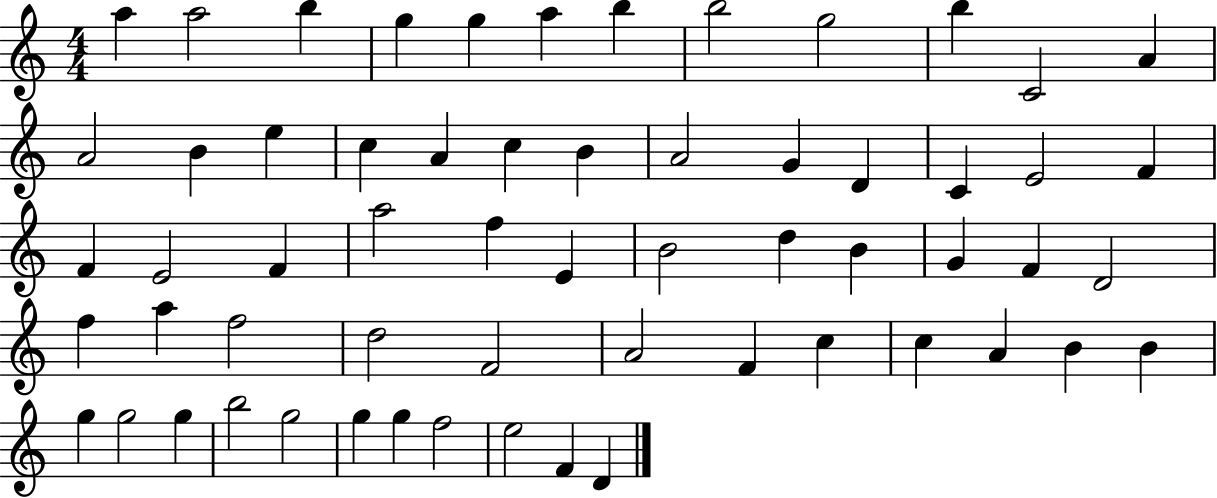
A5/q A5/h B5/q G5/q G5/q A5/q B5/q B5/h G5/h B5/q C4/h A4/q A4/h B4/q E5/q C5/q A4/q C5/q B4/q A4/h G4/q D4/q C4/q E4/h F4/q F4/q E4/h F4/q A5/h F5/q E4/q B4/h D5/q B4/q G4/q F4/q D4/h F5/q A5/q F5/h D5/h F4/h A4/h F4/q C5/q C5/q A4/q B4/q B4/q G5/q G5/h G5/q B5/h G5/h G5/q G5/q F5/h E5/h F4/q D4/q